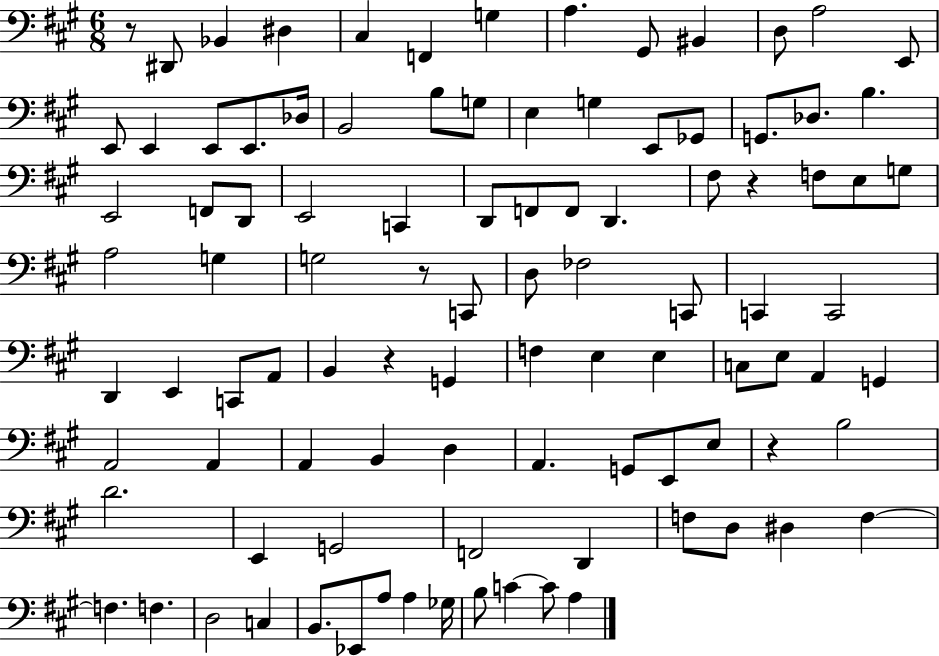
R/e D#2/e Bb2/q D#3/q C#3/q F2/q G3/q A3/q. G#2/e B#2/q D3/e A3/h E2/e E2/e E2/q E2/e E2/e. Db3/s B2/h B3/e G3/e E3/q G3/q E2/e Gb2/e G2/e. Db3/e. B3/q. E2/h F2/e D2/e E2/h C2/q D2/e F2/e F2/e D2/q. F#3/e R/q F3/e E3/e G3/e A3/h G3/q G3/h R/e C2/e D3/e Fb3/h C2/e C2/q C2/h D2/q E2/q C2/e A2/e B2/q R/q G2/q F3/q E3/q E3/q C3/e E3/e A2/q G2/q A2/h A2/q A2/q B2/q D3/q A2/q. G2/e E2/e E3/e R/q B3/h D4/h. E2/q G2/h F2/h D2/q F3/e D3/e D#3/q F3/q F3/q. F3/q. D3/h C3/q B2/e. Eb2/e A3/e A3/q Gb3/s B3/e C4/q C4/e A3/q